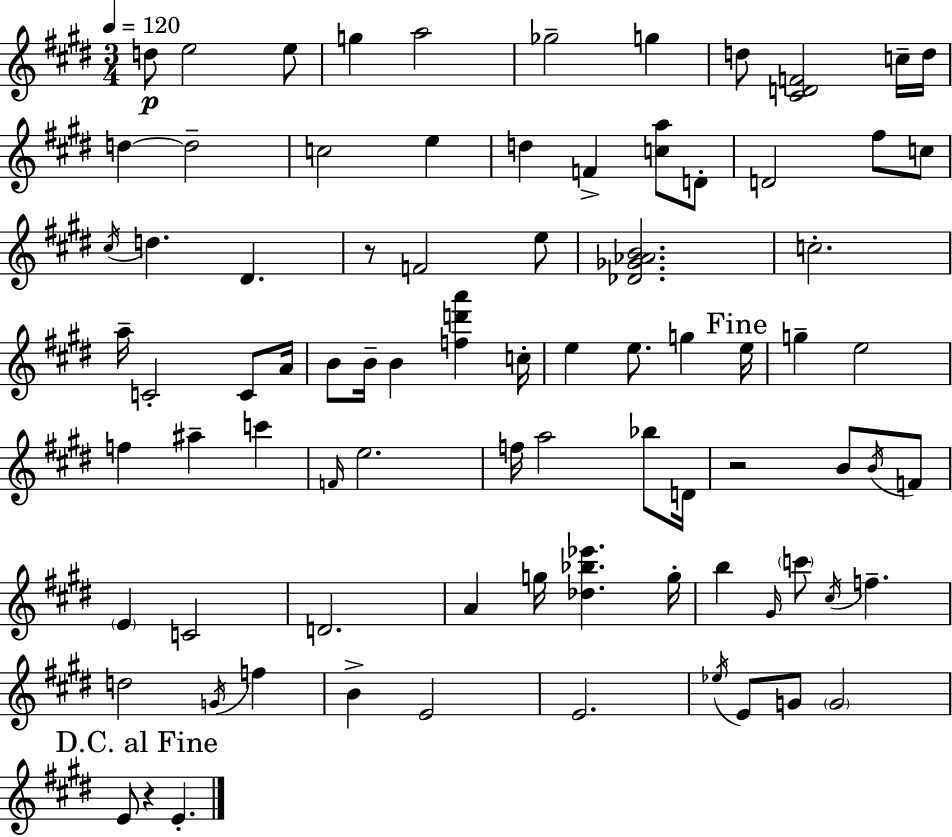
D5/e E5/h E5/e G5/q A5/h Gb5/h G5/q D5/e [C#4,D4,F4]/h C5/s D5/s D5/q D5/h C5/h E5/q D5/q F4/q [C5,A5]/e D4/e D4/h F#5/e C5/e {C#5/s} D5/q. D#4/q. R/e F4/h E5/e [Db4,Gb4,Ab4,B4]/h. C5/h. A5/s C4/h C4/e A4/s B4/e B4/s B4/q [F5,D6,A6]/q C5/s E5/q E5/e. G5/q E5/s G5/q E5/h F5/q A#5/q C6/q {F4/s} E5/h. F5/s A5/h Bb5/e D4/s R/h B4/e {B4/s} F4/e E4/q C4/h D4/h. A4/q G5/s [Db5,Bb5,Eb6]/q. G5/s B5/q {G#4/s} C6/e {C#5/s} F5/q. D5/h {G4/s} F5/q B4/q E4/h E4/h. {Eb5/s} E4/e G4/e G4/h E4/e R/q E4/q.